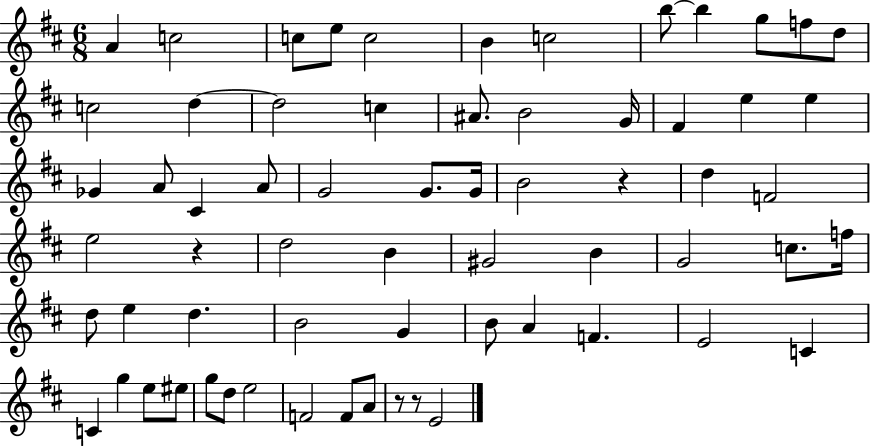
X:1
T:
M:6/8
L:1/8
K:D
A2 =c4 | =c e =c4 | B2 =c4 | b- b2 g =f d |
=c4 d2- | d4 =c2 | ^A3/2 B4 G/2 | F2 e2 e2 |
_G2 A C2 A | G4 G3/2 G/2 | B4 z2 | d2 =F4 |
e4 z2 | d4 B2 | ^G4 B2 | G4 =c3/2 =f/2 |
d e2 d3 | B4 G2 | B A2 =F3 | E4 =C2 |
=C2 g2 e ^e | g d e4 | =F4 =F A | z z E4 |]